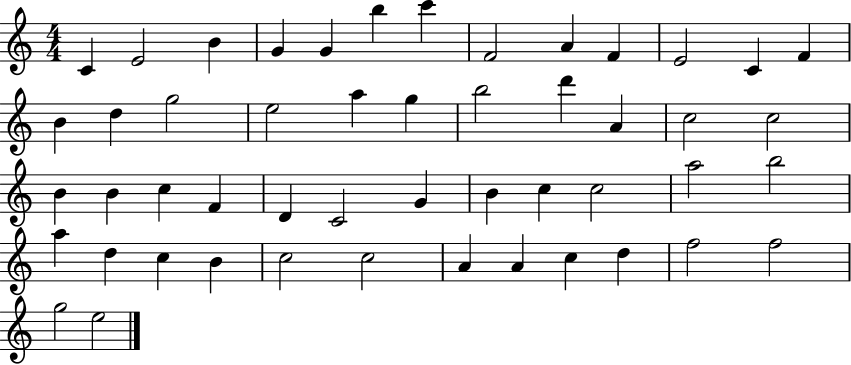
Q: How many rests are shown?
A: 0